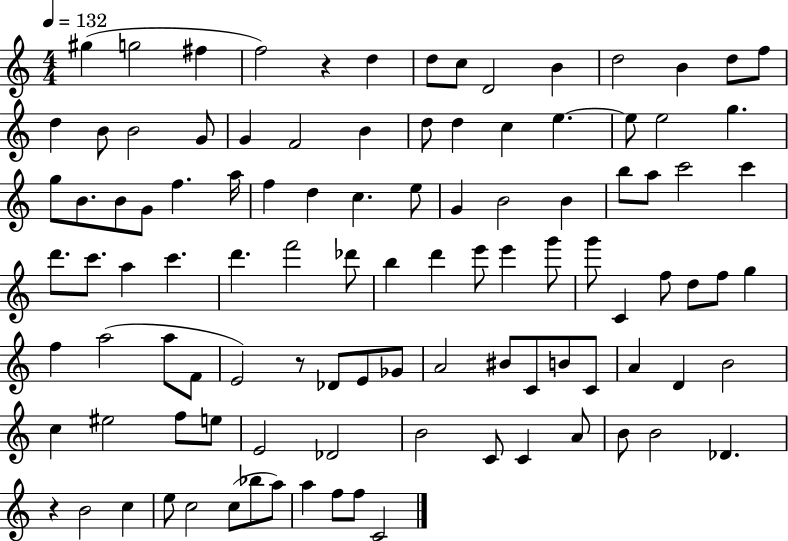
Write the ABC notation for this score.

X:1
T:
M:4/4
L:1/8
Q:1/4=132
K:C
(^g2 =g4 ^f2 | f4) z2 d2 | d c D4 B2 | d4 B2 d f |
d2 B B4 G | G2 F4 B2 | d d2 c2 e3- | e e4 g3 |
g B3/2 B G f3 a/2 | f2 d2 c3 e | G2 B4 B2 | b a c'4 c'2 |
d'3/2 c'3/2 a2 c'3 | d'3 f'4 _d' | b2 d'2 e' e'2 g' | g' C2 f d f g2 |
f2 (a4 a F | E4) z _D E _G | A4 ^B C =B C | A2 D2 B4 |
c2 ^e4 f =e | E4 _D4 | B4 C C2 A | B B4 _D3 |
z2 B4 c2 | e c4 (c _b a) | a2 f f C4 |]